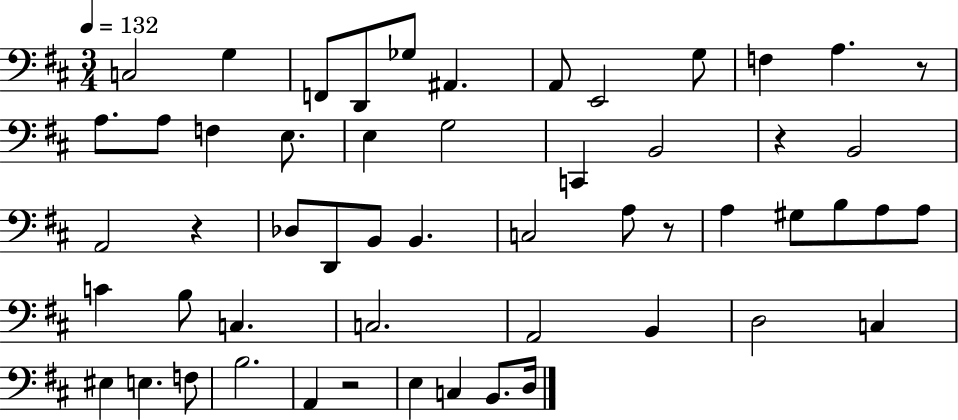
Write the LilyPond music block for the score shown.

{
  \clef bass
  \numericTimeSignature
  \time 3/4
  \key d \major
  \tempo 4 = 132
  c2 g4 | f,8 d,8 ges8 ais,4. | a,8 e,2 g8 | f4 a4. r8 | \break a8. a8 f4 e8. | e4 g2 | c,4 b,2 | r4 b,2 | \break a,2 r4 | des8 d,8 b,8 b,4. | c2 a8 r8 | a4 gis8 b8 a8 a8 | \break c'4 b8 c4. | c2. | a,2 b,4 | d2 c4 | \break eis4 e4. f8 | b2. | a,4 r2 | e4 c4 b,8. d16 | \break \bar "|."
}